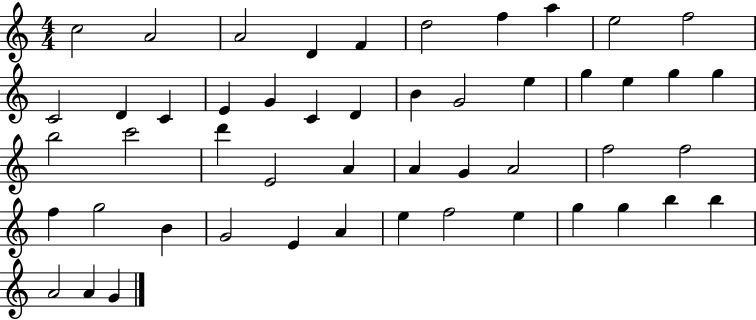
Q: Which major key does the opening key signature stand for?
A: C major